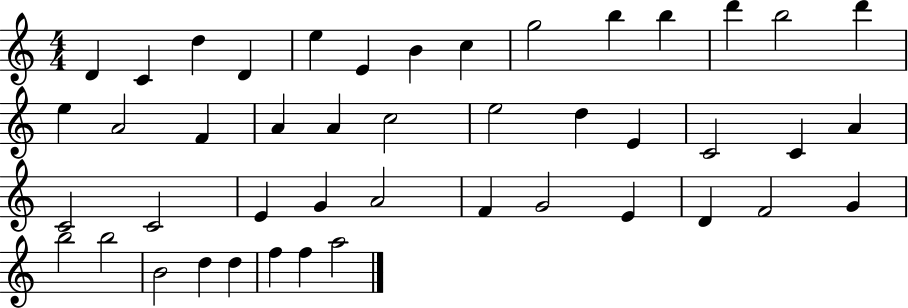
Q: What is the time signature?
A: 4/4